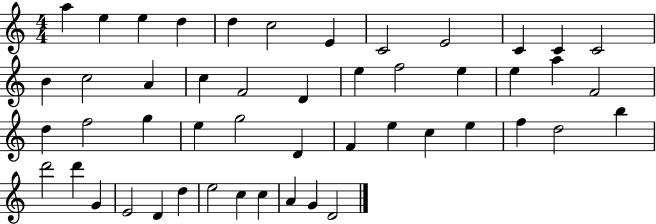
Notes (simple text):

A5/q E5/q E5/q D5/q D5/q C5/h E4/q C4/h E4/h C4/q C4/q C4/h B4/q C5/h A4/q C5/q F4/h D4/q E5/q F5/h E5/q E5/q A5/q F4/h D5/q F5/h G5/q E5/q G5/h D4/q F4/q E5/q C5/q E5/q F5/q D5/h B5/q D6/h D6/q G4/q E4/h D4/q D5/q E5/h C5/q C5/q A4/q G4/q D4/h